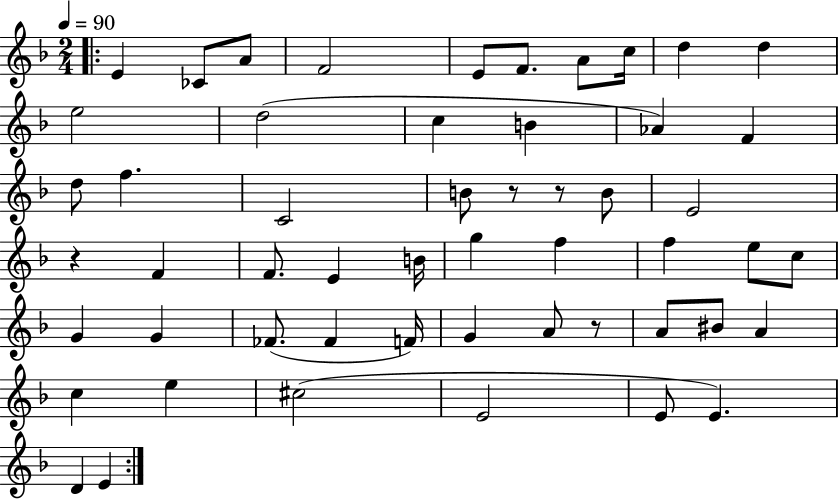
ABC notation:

X:1
T:
M:2/4
L:1/8
Q:1/4=90
K:F
|: E2 _C A | F4 | E F3/2 A c/2 | d2 d2 |
e4 | (d4 | c2 =B2 | _A2) F2 |
d f3 | C4 | =B z z =B | E4 |
z2 F2 | F3/2 E2 =B/2 | g2 f2 | f2 e c |
G2 G2 | (_F3/2 _F2 =F/2) | G2 A z | A ^B A2 |
c2 e2 | (^c4 | E4 | E E3) |
D2 E2 :|